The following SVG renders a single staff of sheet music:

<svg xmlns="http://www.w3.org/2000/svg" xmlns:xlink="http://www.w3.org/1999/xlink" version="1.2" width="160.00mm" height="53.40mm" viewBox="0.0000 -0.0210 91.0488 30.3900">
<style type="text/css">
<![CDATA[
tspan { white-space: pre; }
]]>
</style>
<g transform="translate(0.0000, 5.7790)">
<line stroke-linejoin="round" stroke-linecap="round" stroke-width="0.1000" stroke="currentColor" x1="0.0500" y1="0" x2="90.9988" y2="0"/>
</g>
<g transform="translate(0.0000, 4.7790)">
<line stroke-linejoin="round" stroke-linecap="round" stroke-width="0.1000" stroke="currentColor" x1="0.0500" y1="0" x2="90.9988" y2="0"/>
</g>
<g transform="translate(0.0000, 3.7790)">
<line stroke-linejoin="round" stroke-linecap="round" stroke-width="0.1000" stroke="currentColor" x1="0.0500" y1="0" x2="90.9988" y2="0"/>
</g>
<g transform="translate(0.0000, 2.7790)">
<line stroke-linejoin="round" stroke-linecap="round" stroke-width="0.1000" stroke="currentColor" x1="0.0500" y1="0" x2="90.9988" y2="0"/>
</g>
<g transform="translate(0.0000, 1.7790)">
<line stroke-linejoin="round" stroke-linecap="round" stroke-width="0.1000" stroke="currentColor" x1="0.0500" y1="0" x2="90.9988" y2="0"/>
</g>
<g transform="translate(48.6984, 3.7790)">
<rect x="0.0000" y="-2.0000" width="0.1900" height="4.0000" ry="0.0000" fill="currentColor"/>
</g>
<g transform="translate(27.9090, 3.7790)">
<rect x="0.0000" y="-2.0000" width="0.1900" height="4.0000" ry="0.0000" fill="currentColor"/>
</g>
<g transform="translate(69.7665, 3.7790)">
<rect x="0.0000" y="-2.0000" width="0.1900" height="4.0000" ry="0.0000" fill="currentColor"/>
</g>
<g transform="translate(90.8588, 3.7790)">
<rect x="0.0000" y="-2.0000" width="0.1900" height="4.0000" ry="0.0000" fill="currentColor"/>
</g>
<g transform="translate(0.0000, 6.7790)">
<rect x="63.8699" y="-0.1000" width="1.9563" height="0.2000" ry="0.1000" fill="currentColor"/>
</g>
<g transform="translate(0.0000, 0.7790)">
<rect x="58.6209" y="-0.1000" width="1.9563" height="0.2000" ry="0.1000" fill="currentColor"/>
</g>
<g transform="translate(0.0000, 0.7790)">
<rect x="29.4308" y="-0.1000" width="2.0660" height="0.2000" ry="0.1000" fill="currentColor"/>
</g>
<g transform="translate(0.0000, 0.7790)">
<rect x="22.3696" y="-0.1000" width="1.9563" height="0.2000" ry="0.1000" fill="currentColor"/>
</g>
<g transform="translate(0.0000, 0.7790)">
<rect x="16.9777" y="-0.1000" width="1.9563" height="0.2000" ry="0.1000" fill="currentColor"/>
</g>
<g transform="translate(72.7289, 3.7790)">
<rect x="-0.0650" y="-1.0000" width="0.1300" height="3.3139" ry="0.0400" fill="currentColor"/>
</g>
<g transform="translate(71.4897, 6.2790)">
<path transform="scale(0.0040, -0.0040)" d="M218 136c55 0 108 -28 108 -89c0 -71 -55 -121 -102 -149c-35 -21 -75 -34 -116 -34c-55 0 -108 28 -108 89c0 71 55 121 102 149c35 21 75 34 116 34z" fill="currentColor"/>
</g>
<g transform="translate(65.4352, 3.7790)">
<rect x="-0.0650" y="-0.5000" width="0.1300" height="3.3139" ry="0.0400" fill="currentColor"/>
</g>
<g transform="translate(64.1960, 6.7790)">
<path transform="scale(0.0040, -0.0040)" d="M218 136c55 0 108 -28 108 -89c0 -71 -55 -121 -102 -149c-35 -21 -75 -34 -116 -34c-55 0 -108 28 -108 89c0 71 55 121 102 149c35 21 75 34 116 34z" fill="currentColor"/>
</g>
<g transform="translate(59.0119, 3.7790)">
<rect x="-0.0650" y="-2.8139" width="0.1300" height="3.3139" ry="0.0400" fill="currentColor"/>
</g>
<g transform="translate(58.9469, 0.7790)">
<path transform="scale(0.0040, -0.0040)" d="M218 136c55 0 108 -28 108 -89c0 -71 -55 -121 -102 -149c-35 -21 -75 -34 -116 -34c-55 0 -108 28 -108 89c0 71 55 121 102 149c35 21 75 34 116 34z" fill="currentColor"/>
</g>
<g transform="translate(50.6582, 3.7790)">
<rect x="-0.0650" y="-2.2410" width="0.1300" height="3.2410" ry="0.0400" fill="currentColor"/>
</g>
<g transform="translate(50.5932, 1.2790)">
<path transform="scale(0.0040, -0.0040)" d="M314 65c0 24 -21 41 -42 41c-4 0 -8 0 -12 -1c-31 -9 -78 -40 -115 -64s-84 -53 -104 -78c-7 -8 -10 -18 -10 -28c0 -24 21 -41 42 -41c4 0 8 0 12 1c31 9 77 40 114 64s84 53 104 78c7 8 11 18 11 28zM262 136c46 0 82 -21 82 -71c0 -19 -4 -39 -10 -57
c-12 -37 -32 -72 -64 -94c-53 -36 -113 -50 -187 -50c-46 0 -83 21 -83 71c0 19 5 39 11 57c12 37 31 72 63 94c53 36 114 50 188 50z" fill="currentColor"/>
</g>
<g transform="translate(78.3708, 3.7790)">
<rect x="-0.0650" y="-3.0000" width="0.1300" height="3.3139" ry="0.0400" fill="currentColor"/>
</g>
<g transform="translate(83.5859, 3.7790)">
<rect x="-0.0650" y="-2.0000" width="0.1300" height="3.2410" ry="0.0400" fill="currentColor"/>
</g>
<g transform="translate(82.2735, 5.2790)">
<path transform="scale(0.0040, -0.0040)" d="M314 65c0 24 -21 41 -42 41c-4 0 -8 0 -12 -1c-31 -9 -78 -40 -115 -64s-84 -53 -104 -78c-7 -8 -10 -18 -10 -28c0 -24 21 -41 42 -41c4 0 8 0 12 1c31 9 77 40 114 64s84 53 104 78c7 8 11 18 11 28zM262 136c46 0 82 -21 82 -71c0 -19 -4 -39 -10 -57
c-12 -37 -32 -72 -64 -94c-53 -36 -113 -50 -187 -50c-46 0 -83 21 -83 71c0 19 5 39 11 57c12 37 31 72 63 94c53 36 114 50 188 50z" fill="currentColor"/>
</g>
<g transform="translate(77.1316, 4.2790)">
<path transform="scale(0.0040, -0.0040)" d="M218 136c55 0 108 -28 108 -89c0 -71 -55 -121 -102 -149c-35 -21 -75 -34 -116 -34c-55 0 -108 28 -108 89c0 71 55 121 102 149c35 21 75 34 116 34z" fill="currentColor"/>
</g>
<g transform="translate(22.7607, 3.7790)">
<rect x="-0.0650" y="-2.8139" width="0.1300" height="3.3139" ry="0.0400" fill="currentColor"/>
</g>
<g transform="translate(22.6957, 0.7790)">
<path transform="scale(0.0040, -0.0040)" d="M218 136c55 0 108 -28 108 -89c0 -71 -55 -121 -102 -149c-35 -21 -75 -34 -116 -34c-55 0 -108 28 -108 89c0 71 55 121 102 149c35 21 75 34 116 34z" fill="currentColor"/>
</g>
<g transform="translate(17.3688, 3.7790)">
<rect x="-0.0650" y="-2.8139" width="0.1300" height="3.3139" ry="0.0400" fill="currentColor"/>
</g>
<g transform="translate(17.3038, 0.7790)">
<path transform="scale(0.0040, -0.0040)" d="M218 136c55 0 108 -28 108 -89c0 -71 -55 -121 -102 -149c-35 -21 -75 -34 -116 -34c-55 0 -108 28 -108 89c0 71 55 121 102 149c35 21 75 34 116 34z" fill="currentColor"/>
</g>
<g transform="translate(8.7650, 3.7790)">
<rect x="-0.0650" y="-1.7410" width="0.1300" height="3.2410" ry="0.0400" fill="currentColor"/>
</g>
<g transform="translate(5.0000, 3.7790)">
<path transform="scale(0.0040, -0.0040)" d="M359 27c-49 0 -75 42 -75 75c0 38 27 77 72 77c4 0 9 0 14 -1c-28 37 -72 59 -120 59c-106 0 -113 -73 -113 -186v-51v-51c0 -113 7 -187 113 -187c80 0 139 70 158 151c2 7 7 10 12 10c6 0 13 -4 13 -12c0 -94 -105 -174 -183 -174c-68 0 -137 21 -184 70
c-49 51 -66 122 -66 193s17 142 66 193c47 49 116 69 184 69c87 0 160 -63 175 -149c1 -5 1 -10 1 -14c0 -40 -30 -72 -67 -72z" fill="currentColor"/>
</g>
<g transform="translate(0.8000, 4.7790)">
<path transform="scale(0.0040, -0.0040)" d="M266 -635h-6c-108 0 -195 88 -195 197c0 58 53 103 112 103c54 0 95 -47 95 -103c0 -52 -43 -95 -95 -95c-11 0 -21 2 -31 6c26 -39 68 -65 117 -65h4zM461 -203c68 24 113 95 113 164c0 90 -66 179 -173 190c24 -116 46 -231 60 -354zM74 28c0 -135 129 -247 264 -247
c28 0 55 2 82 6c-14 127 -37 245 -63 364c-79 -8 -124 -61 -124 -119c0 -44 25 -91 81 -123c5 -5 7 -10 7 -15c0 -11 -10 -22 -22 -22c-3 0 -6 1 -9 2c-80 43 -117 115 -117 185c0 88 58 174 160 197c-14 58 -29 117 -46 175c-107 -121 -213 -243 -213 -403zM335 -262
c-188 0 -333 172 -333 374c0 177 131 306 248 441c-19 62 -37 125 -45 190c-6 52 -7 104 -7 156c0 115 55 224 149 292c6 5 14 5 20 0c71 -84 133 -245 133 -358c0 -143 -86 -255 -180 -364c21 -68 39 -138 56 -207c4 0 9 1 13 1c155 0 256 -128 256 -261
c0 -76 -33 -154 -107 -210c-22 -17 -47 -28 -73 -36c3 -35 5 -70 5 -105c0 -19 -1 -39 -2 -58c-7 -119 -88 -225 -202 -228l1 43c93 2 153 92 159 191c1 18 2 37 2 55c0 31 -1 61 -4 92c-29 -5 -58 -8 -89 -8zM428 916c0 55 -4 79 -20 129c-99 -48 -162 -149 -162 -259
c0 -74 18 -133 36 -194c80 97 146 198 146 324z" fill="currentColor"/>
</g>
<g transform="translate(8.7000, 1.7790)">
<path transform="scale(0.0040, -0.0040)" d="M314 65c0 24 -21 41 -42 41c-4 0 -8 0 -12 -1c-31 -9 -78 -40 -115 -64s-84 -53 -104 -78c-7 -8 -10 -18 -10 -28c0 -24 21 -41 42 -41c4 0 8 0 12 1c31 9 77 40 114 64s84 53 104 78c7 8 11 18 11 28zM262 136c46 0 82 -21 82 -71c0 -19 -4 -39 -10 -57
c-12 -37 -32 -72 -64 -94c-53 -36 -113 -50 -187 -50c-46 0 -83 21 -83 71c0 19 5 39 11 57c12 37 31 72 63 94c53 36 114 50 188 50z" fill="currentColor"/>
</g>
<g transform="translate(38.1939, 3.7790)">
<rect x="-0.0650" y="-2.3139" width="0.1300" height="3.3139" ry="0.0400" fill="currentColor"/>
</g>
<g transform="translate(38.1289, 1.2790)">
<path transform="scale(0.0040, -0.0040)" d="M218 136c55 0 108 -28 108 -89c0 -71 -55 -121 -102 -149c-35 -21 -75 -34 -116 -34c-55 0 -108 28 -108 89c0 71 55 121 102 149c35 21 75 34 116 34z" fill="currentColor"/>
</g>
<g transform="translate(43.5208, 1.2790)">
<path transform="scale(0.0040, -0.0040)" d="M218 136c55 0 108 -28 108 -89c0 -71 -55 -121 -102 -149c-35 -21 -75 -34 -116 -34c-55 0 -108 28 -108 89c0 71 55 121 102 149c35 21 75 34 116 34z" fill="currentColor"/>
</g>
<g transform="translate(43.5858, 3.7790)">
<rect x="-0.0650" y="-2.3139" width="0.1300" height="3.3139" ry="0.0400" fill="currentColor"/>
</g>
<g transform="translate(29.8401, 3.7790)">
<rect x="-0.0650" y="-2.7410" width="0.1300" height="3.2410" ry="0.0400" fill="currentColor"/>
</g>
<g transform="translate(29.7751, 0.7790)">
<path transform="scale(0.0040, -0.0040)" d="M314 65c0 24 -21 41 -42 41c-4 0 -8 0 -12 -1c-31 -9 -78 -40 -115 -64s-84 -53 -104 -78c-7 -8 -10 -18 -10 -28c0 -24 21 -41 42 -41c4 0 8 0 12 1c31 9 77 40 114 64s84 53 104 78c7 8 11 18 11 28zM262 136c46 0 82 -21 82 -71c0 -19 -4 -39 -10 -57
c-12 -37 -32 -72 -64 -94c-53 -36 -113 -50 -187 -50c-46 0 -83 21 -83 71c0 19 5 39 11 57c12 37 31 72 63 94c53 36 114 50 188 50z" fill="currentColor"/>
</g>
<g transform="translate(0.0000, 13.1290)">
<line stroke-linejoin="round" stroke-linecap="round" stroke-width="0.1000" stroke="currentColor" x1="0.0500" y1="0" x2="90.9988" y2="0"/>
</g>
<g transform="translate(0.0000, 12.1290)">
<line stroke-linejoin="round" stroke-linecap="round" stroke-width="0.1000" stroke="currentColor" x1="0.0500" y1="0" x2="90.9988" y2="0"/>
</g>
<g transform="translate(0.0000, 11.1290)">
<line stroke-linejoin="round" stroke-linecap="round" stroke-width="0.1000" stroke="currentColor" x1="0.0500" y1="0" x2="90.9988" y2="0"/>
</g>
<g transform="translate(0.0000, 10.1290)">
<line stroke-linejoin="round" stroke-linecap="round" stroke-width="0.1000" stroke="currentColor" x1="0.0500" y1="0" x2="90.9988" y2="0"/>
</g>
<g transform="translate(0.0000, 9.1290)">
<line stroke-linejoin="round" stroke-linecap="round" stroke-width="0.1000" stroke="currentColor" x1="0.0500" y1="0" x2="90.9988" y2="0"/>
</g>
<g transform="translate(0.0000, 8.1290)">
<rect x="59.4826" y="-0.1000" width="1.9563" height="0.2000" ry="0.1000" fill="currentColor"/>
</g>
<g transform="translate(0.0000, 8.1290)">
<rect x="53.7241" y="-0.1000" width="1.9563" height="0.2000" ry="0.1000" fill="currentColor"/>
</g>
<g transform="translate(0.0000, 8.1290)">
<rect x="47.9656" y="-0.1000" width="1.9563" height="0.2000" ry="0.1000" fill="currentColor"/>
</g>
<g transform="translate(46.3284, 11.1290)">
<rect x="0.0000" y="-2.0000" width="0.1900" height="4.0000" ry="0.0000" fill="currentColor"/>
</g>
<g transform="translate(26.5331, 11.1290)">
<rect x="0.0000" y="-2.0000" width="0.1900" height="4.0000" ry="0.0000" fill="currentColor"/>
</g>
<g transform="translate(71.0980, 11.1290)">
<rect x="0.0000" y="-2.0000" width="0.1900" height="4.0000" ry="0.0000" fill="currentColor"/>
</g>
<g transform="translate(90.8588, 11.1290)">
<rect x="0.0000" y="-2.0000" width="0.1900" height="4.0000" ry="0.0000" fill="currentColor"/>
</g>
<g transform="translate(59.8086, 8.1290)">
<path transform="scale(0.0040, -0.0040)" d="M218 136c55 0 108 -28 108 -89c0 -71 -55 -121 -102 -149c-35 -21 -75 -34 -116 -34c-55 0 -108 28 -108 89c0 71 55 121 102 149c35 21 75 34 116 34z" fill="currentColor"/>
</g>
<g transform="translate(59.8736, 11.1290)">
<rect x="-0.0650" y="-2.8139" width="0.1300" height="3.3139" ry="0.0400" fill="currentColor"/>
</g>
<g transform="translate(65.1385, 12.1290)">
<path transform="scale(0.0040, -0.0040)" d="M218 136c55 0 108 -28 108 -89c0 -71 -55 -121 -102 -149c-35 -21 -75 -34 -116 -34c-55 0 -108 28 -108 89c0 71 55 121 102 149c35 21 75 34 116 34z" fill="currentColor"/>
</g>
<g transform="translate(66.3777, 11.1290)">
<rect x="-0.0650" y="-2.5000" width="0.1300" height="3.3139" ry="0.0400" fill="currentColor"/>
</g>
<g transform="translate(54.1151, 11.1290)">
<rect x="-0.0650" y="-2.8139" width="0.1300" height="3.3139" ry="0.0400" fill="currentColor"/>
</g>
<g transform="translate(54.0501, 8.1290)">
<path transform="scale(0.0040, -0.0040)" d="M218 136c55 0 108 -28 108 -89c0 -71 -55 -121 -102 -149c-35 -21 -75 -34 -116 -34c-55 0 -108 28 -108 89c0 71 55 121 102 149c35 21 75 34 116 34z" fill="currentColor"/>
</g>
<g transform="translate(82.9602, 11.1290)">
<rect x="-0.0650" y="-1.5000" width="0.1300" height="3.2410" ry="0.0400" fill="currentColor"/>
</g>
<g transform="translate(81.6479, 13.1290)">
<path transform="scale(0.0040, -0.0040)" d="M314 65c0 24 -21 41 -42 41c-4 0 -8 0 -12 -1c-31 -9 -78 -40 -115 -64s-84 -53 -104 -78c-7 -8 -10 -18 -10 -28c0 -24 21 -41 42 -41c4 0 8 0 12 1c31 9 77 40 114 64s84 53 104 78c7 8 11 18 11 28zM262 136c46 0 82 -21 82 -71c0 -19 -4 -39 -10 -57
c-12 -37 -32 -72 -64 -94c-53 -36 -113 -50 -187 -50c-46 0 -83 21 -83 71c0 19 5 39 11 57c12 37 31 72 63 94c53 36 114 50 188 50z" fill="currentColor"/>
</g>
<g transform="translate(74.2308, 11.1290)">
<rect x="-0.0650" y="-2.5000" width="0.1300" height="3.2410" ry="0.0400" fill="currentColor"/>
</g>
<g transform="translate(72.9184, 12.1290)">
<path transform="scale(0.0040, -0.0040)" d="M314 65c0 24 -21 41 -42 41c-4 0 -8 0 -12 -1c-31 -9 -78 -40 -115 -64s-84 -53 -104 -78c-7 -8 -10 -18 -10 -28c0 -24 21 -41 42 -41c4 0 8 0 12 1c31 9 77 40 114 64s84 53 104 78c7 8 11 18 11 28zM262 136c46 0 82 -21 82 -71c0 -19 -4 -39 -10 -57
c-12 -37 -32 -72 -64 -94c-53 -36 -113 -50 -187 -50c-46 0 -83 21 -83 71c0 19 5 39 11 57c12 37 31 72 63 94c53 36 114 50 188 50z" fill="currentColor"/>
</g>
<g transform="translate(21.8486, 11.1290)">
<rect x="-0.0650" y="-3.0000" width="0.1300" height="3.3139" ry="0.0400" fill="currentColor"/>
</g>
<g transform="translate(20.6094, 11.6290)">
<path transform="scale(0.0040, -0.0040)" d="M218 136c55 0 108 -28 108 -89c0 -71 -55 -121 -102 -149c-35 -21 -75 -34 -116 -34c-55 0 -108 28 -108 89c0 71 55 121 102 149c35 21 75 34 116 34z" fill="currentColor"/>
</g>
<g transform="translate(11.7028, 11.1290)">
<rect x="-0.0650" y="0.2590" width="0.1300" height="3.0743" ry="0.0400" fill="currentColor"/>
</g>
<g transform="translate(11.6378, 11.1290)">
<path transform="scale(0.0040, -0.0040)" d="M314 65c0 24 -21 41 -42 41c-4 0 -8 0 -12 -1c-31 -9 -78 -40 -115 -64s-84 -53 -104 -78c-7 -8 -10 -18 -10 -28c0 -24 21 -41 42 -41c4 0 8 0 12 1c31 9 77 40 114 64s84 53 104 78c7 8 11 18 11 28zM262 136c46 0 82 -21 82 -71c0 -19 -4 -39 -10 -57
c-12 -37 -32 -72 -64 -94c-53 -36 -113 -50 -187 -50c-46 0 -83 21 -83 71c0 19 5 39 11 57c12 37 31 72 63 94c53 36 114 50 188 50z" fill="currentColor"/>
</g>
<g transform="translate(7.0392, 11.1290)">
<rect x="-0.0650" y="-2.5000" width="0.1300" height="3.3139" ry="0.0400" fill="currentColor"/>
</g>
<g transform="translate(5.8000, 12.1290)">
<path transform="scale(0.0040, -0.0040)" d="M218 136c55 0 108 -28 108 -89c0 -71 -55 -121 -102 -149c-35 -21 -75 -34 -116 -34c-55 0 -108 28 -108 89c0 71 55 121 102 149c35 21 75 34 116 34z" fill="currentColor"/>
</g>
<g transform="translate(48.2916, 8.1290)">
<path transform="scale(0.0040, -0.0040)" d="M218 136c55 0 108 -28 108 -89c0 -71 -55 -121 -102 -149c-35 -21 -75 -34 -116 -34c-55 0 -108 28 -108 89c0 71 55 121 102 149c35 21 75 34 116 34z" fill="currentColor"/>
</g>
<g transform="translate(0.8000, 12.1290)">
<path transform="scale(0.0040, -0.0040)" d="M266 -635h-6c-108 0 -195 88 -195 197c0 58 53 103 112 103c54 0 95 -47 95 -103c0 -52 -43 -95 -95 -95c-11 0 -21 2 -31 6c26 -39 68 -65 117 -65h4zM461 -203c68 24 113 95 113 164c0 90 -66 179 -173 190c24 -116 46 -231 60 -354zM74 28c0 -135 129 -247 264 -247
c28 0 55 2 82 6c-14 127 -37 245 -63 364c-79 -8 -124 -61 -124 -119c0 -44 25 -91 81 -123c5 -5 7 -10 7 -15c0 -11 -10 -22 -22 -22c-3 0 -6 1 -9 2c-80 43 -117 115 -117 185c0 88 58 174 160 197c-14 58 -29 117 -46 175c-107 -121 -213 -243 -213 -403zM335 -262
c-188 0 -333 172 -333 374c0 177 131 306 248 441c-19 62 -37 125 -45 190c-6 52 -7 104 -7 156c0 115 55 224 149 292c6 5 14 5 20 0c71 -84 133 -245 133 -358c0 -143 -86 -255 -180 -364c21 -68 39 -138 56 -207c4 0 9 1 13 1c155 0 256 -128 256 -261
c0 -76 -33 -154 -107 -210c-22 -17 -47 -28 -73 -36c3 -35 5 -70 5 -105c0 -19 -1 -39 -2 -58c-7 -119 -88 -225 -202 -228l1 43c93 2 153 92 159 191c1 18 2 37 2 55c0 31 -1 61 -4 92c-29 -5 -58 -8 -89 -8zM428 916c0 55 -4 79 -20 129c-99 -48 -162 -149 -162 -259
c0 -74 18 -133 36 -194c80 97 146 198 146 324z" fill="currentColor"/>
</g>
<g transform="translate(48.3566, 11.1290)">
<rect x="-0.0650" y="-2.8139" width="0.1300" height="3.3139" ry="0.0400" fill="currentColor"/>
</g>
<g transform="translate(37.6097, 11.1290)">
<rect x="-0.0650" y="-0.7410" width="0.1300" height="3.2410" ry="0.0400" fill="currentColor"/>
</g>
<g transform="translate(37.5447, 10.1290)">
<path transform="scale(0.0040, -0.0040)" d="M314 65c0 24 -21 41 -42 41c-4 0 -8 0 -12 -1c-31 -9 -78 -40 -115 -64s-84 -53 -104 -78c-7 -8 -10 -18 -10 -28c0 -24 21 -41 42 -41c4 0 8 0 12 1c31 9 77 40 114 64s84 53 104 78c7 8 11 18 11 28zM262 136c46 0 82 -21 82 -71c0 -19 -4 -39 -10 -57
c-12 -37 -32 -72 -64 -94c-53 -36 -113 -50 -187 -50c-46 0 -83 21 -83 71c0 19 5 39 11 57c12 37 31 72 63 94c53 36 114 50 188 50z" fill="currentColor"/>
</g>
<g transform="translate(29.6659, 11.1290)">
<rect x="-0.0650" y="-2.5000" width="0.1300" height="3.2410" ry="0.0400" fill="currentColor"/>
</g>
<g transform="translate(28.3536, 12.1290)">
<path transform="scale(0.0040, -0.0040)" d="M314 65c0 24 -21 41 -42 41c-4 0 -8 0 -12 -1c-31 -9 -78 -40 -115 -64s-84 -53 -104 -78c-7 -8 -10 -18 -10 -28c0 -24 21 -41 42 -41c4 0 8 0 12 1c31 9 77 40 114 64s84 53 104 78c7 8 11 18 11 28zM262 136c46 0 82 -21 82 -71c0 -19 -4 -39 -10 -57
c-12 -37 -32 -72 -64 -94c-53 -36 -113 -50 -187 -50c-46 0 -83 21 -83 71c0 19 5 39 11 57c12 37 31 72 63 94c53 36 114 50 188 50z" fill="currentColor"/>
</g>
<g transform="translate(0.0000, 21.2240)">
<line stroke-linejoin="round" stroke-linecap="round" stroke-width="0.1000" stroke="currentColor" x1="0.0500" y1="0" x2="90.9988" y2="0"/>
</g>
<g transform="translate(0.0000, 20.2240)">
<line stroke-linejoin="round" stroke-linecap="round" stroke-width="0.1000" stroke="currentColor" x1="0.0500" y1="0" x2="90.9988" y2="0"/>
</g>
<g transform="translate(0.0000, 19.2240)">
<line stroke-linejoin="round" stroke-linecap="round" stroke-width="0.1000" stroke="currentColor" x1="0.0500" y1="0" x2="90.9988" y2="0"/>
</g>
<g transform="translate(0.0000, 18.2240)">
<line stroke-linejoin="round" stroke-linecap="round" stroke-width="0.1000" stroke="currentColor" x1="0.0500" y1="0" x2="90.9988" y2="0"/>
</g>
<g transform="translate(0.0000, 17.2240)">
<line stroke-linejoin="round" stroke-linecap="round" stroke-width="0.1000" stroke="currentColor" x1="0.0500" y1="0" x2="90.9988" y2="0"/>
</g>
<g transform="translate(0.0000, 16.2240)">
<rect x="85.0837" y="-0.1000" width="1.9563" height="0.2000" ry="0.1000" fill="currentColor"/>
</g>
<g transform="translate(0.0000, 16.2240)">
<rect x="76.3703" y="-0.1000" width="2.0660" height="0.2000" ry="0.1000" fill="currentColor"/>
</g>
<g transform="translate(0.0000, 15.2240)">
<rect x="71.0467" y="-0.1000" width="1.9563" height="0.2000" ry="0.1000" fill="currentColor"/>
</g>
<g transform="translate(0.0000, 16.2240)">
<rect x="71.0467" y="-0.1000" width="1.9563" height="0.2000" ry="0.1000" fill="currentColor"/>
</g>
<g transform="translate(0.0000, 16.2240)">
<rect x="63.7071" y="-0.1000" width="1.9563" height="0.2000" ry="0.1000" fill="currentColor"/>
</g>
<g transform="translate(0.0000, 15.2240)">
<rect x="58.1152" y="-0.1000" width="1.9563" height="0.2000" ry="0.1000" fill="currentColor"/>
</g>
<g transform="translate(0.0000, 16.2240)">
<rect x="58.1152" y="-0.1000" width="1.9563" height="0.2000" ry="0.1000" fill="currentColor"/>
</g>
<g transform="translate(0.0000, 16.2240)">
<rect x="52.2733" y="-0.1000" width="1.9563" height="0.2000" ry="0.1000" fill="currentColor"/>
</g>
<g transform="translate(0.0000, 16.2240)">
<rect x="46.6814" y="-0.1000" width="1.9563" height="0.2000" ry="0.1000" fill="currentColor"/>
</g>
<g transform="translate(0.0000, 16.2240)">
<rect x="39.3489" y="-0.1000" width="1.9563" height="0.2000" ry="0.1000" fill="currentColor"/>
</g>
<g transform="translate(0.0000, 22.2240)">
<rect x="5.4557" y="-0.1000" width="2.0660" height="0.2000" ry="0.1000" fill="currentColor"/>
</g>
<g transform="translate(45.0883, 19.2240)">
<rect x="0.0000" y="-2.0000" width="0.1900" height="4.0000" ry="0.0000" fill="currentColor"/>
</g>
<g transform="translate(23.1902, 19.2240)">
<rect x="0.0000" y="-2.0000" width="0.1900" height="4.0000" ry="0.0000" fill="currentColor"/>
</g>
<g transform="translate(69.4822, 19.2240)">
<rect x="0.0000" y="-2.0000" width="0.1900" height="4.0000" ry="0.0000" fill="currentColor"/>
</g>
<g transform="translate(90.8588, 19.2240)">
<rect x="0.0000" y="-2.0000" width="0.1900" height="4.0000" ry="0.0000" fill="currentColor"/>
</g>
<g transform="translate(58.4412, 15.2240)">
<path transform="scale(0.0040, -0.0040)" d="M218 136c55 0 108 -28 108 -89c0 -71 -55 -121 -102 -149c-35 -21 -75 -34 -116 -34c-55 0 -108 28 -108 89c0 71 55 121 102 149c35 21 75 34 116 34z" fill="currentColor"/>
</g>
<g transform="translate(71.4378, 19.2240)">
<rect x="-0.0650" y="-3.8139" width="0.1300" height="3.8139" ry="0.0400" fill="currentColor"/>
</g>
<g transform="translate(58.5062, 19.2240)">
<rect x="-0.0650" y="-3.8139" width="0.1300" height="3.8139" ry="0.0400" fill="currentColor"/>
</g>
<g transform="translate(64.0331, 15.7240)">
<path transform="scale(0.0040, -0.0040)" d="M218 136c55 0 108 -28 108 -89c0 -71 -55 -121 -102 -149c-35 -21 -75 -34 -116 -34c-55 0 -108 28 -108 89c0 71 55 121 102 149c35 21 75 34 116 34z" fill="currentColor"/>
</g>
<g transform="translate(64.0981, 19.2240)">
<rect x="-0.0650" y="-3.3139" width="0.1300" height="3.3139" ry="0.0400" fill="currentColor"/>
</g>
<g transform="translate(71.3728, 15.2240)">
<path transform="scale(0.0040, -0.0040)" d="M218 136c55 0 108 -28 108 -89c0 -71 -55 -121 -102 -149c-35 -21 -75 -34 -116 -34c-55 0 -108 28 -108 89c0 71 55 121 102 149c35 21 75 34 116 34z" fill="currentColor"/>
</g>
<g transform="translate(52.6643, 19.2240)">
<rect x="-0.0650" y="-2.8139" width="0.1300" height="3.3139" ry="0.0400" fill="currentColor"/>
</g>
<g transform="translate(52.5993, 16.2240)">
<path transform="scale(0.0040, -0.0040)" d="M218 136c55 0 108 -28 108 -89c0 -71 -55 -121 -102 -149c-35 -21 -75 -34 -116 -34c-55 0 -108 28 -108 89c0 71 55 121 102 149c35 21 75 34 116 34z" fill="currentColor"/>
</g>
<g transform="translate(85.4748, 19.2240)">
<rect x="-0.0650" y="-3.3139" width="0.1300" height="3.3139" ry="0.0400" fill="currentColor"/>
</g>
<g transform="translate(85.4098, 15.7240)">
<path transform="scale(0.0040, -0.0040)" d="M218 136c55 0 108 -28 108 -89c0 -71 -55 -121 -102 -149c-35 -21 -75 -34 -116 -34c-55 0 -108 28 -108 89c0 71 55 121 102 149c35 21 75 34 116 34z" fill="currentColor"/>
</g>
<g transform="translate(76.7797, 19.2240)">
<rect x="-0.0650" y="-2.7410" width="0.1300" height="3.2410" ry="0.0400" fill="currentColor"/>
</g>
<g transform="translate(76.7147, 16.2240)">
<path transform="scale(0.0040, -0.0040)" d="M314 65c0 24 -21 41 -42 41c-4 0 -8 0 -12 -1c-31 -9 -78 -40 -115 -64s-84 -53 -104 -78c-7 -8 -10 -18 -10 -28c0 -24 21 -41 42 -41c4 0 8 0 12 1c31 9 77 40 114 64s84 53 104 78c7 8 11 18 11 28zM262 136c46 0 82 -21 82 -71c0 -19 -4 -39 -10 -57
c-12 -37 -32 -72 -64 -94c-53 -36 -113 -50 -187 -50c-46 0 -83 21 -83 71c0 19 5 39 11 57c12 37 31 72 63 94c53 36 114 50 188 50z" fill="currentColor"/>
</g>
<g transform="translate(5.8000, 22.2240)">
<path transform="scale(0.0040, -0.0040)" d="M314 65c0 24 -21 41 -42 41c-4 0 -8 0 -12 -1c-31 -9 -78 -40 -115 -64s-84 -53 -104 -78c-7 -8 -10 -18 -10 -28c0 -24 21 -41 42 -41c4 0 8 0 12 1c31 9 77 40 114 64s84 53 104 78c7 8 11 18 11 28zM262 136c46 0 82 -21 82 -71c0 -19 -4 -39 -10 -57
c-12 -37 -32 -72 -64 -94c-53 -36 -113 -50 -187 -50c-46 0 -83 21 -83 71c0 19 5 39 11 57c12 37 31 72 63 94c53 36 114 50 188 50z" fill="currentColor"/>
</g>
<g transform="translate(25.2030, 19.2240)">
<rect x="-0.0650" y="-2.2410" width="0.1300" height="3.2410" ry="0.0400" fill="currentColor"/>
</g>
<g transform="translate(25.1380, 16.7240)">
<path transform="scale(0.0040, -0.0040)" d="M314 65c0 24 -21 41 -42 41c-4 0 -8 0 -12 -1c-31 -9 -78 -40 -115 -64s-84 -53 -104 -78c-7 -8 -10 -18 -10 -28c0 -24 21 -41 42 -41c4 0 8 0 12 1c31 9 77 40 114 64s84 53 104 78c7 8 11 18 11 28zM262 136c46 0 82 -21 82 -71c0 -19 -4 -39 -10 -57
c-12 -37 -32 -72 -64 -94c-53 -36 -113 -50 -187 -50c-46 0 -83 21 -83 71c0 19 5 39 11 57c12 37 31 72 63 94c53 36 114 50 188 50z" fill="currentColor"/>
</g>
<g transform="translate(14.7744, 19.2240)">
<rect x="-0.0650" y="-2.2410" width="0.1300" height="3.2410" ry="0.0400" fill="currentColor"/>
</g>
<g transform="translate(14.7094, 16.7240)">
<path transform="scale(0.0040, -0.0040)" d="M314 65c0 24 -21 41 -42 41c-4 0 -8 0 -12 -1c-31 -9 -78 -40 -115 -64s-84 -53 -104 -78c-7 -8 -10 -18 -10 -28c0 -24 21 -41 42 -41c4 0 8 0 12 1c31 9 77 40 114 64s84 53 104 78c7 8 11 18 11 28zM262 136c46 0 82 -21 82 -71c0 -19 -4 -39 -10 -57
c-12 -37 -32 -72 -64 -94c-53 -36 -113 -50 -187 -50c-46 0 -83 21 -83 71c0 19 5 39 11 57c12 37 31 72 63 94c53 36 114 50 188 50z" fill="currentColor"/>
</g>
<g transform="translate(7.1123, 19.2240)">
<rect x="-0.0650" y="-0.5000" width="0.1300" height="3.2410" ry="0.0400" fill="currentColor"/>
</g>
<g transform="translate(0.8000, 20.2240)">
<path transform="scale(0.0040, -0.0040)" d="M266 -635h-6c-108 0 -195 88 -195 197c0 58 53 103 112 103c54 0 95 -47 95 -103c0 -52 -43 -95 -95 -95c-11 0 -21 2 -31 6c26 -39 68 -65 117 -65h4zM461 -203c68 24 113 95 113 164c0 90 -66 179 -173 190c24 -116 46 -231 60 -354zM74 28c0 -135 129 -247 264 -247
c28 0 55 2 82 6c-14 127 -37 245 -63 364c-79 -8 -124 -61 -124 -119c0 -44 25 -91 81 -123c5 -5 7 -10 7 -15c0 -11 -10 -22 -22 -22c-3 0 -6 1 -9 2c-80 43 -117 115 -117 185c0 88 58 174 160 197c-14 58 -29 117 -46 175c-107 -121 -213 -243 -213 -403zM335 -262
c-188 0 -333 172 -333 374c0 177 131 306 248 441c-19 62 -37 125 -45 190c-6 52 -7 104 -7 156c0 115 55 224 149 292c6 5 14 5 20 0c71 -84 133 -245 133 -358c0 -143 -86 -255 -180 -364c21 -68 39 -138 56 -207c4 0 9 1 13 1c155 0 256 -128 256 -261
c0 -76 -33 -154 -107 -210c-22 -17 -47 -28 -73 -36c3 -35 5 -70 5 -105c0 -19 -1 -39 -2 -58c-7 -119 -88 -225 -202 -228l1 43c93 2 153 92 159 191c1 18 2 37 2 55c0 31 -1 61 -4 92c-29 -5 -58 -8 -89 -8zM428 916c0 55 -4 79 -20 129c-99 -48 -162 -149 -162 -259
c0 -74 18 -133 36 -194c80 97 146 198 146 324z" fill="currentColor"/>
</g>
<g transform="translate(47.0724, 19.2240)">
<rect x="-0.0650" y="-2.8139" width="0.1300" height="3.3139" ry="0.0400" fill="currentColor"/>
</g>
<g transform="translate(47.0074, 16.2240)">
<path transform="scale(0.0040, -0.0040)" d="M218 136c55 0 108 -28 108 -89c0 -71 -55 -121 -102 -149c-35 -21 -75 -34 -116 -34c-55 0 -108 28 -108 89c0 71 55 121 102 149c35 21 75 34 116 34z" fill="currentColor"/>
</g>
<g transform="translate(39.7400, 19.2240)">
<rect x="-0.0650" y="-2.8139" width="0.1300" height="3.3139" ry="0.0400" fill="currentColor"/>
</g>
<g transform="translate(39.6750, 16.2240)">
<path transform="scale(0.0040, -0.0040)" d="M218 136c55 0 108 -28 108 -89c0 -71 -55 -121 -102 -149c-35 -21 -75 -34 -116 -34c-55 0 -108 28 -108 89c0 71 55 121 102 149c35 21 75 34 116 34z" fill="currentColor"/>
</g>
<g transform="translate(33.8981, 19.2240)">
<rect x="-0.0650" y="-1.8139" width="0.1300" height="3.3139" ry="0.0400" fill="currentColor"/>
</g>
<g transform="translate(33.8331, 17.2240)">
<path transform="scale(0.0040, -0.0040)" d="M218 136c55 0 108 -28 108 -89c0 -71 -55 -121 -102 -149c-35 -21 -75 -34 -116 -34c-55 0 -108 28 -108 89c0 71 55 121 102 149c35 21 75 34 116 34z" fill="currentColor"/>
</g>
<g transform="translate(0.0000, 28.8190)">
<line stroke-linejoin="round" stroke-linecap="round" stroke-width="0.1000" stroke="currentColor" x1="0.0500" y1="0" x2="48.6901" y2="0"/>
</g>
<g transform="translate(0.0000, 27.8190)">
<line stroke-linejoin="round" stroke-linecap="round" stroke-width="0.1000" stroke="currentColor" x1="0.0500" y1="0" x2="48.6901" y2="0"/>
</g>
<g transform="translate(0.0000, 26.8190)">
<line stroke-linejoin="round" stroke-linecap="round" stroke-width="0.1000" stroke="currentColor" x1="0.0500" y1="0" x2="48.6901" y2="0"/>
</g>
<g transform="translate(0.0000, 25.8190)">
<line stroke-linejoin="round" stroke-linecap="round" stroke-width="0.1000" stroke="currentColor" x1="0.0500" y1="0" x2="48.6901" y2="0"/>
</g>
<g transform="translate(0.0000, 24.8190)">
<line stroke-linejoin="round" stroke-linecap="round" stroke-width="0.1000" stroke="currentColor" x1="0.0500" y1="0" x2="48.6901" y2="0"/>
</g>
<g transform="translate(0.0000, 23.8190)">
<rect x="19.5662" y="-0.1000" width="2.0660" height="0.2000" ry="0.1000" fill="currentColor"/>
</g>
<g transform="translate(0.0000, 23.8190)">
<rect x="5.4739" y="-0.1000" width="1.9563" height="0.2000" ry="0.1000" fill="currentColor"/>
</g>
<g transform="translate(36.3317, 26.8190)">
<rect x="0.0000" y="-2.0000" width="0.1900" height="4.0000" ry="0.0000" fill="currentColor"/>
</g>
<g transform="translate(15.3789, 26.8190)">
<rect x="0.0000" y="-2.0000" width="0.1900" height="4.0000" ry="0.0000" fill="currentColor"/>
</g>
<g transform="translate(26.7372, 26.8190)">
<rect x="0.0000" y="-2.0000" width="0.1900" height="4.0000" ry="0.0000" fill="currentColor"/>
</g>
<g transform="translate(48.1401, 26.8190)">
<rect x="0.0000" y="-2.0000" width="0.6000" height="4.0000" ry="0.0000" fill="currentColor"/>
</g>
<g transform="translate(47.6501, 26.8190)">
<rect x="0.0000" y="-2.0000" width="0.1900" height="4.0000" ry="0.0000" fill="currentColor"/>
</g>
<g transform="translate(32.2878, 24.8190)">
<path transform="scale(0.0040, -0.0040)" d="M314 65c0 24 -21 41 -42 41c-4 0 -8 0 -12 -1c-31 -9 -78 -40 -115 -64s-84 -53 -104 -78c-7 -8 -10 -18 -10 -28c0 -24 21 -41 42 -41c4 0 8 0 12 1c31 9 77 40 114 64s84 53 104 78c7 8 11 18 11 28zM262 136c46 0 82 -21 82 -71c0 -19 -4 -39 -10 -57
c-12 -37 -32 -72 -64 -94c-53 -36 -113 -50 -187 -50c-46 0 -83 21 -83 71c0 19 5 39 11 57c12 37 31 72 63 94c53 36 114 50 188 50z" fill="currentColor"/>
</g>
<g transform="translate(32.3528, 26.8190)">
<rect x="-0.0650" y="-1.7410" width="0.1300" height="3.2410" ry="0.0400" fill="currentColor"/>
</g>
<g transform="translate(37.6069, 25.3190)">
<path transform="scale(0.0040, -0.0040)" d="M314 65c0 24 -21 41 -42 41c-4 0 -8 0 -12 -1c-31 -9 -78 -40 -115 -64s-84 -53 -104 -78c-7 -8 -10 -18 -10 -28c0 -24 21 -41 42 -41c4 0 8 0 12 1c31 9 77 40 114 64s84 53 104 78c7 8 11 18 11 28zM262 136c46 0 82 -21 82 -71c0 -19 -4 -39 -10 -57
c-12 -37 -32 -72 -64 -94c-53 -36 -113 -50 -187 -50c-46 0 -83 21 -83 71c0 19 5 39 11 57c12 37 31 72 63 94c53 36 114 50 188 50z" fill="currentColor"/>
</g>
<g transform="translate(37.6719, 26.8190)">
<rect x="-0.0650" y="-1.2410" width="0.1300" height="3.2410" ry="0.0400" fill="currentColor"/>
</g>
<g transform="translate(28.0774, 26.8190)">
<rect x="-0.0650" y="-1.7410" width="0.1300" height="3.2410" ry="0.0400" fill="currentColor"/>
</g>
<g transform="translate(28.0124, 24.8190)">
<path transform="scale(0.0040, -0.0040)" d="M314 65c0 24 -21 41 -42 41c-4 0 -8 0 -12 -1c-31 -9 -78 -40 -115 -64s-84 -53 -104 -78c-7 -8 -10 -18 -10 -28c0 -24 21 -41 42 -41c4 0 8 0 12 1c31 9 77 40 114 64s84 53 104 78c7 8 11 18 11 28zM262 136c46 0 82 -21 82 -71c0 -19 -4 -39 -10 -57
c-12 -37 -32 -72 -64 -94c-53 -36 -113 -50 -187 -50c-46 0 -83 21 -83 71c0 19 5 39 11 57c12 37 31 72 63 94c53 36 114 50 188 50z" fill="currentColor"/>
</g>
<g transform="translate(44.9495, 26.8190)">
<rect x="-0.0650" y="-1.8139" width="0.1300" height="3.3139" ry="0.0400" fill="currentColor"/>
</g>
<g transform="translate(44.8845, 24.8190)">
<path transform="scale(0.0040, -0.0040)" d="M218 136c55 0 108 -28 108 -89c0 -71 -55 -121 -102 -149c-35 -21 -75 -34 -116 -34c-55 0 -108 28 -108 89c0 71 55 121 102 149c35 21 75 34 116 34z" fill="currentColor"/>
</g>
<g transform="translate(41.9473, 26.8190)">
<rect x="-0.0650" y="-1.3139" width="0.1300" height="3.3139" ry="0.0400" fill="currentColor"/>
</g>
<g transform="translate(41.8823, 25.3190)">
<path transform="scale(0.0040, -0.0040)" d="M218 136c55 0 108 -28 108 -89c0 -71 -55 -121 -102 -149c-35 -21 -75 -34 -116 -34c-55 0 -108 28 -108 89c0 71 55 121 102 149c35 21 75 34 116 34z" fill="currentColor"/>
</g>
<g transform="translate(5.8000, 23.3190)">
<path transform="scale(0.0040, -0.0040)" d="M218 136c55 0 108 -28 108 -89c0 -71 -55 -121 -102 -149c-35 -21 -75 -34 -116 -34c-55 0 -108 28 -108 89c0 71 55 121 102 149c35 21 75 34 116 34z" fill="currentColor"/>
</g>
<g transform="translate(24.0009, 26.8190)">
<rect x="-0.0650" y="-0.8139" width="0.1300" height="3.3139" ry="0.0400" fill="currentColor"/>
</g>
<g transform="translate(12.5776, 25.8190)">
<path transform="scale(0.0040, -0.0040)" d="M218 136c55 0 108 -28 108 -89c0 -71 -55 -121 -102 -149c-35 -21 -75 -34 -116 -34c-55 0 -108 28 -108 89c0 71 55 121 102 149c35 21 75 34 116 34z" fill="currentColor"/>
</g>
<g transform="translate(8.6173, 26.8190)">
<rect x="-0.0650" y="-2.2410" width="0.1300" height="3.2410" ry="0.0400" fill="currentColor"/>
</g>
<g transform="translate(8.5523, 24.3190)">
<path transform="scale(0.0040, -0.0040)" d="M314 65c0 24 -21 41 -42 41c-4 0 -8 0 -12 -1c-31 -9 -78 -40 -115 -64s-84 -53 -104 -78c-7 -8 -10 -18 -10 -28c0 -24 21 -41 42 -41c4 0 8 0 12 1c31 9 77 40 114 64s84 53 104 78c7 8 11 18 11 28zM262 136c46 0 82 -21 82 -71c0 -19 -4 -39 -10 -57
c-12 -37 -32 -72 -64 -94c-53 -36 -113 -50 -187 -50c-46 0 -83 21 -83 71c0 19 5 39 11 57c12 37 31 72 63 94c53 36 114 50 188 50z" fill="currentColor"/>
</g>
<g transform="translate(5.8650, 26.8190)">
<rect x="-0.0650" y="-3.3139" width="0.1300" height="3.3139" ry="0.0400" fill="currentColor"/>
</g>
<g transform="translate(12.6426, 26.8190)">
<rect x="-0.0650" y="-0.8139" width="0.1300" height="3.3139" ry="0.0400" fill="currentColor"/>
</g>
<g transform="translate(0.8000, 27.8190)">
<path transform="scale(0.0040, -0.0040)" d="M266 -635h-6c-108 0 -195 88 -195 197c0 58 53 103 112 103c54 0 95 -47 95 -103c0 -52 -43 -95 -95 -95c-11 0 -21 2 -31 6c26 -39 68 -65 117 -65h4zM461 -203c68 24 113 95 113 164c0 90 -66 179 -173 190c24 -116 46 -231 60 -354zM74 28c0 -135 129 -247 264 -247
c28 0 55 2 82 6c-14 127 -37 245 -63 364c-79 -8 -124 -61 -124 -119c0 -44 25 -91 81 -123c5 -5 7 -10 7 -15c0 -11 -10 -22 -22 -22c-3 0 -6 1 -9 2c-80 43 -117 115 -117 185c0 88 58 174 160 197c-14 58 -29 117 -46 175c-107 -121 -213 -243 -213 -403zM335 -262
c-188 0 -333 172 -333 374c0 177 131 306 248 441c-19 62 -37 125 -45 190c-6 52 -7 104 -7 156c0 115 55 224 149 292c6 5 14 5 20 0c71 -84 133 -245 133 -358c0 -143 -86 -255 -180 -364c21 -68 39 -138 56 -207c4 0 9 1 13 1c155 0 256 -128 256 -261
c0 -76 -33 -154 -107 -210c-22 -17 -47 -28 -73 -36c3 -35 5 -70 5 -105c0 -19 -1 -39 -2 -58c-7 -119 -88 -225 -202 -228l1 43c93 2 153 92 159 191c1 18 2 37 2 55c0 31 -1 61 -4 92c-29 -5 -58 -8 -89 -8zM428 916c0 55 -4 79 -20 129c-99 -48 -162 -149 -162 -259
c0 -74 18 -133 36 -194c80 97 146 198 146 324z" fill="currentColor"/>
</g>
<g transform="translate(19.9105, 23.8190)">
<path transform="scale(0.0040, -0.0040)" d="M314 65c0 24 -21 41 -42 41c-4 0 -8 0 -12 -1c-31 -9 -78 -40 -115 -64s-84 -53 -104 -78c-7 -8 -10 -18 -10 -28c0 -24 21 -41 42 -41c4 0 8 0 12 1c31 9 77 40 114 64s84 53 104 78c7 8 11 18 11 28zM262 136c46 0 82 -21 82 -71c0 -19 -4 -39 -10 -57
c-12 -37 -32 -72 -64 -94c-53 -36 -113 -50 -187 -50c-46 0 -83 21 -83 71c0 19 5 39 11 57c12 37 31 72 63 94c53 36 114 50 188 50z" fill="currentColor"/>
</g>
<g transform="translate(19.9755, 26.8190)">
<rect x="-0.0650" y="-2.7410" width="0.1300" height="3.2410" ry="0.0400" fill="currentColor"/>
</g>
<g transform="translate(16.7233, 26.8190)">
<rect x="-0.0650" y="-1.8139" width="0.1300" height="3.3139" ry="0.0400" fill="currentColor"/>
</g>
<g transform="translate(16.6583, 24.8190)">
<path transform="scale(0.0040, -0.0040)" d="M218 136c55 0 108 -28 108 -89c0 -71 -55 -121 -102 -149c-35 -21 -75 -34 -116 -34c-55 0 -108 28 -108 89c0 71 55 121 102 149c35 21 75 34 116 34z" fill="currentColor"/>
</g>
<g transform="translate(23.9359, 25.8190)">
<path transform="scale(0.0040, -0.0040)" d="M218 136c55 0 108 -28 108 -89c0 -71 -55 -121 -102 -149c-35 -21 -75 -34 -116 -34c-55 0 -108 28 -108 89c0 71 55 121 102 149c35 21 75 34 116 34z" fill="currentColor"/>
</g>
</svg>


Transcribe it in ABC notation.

X:1
T:
M:C
L:1/8
K:C
f4 a2 a2 | a4 g2 g2 | g4 a2 C2 | D2 A2 F4 |
G2 B4 A2 | G4 d4 | a2 a2 a2 G2 | G4 E4 |
C4 g4 | g4 f2 a2 | a2 a2 c'2 b2 | c'2 a4 b2 |
b2 g4 d2 | f2 a4 d2 | f4 f4 | e4 e2 f2 |]